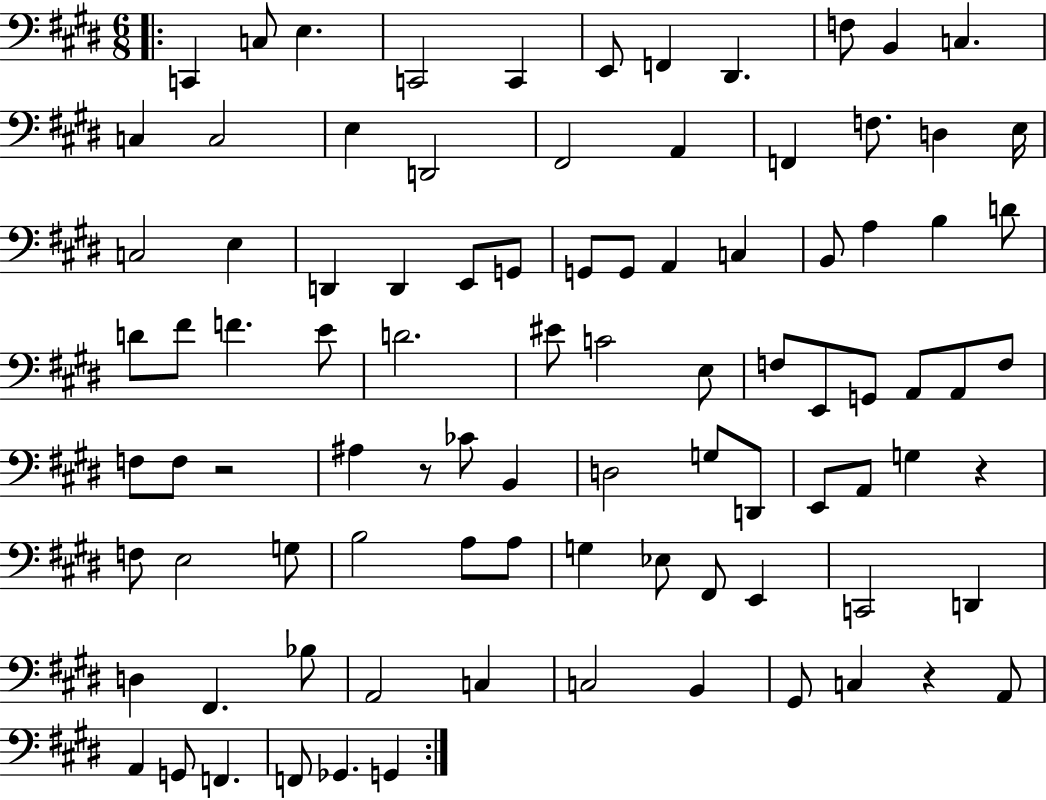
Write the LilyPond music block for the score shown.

{
  \clef bass
  \numericTimeSignature
  \time 6/8
  \key e \major
  \repeat volta 2 { \bar ".|:" c,4 c8 e4. | c,2 c,4 | e,8 f,4 dis,4. | f8 b,4 c4. | \break c4 c2 | e4 d,2 | fis,2 a,4 | f,4 f8. d4 e16 | \break c2 e4 | d,4 d,4 e,8 g,8 | g,8 g,8 a,4 c4 | b,8 a4 b4 d'8 | \break d'8 fis'8 f'4. e'8 | d'2. | eis'8 c'2 e8 | f8 e,8 g,8 a,8 a,8 f8 | \break f8 f8 r2 | ais4 r8 ces'8 b,4 | d2 g8 d,8 | e,8 a,8 g4 r4 | \break f8 e2 g8 | b2 a8 a8 | g4 ees8 fis,8 e,4 | c,2 d,4 | \break d4 fis,4. bes8 | a,2 c4 | c2 b,4 | gis,8 c4 r4 a,8 | \break a,4 g,8 f,4. | f,8 ges,4. g,4 | }
}